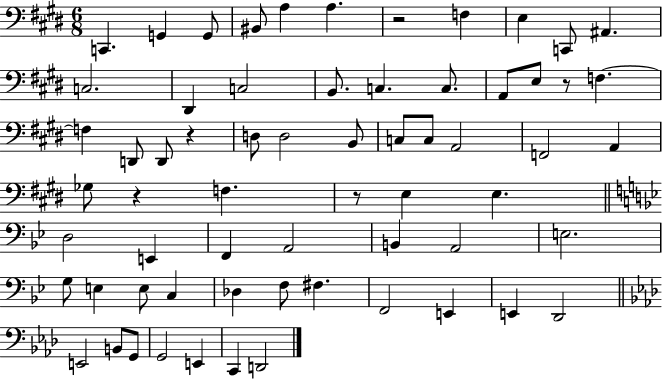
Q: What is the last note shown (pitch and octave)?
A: D2